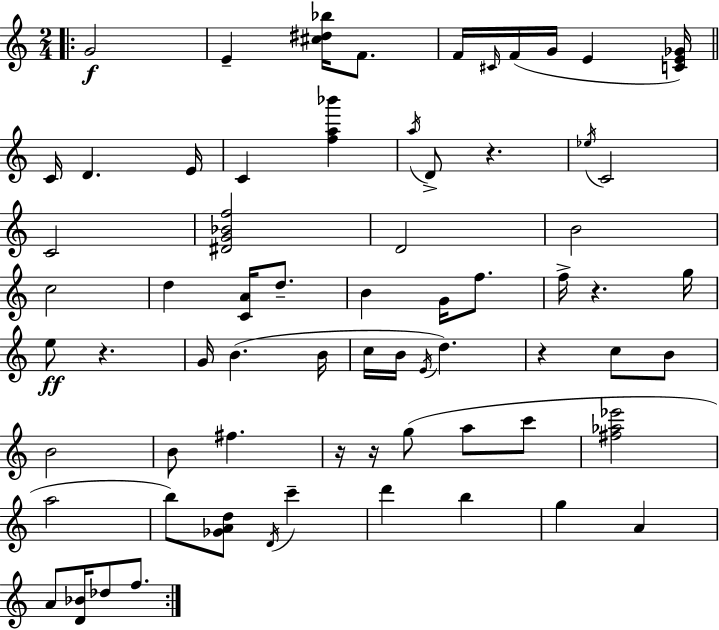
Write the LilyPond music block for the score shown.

{
  \clef treble
  \numericTimeSignature
  \time 2/4
  \key c \major
  \repeat volta 2 { \bar ".|:" g'2\f | e'4-- <cis'' dis'' bes''>16 f'8. | f'16 \grace { cis'16 } f'16( g'16 e'4 <c' e' ges'>16) | \bar "||" \break \key c \major c'16 d'4. e'16 | c'4 <f'' a'' bes'''>4 | \acciaccatura { a''16 } d'8-> r4. | \acciaccatura { ees''16 } c'2 | \break c'2 | <dis' g' bes' f''>2 | d'2 | b'2 | \break c''2 | d''4 <c' a'>16 d''8.-- | b'4 g'16 f''8. | f''16-> r4. g''16 | \break e''8\ff r4. | g'16 b'4.( b'16 | c''16 b'16 \acciaccatura { e'16 }) d''4. | r4 c''8 b'8 | \break b'2 | b'8 fis''4. | r16 r16 g''8( a''8 c'''8 | <fis'' aes'' ees'''>2 | \break a''2 | b''8) <ges' a' d''>8 \acciaccatura { d'16 } c'''4-- | d'''4 b''4 | g''4 a'4 | \break a'8 <d' bes'>16 des''8 f''8. | }
}